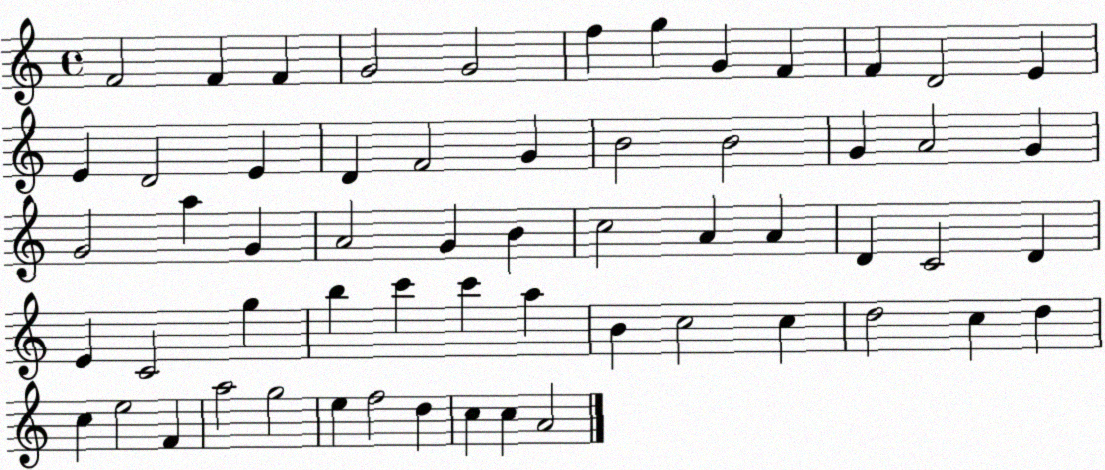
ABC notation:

X:1
T:
M:C
L:1/8
K:C
F4 F2 F2 | G4 G4 | f2 g2 G2 F2 | F2 D4 E2 |
E2 D4 E2 | D2 F4 G2 | B4 B4 | G2 A4 G2 |
G4 a2 G2 | A4 G2 B2 | c4 A2 A2 | D2 C4 D2 |
E2 C4 g2 | b2 c'2 c'2 a2 | B2 c4 c2 | d4 c2 d2 |
c2 e4 F2 | a4 g4 | e2 f4 d2 | c2 c2 A4 |]